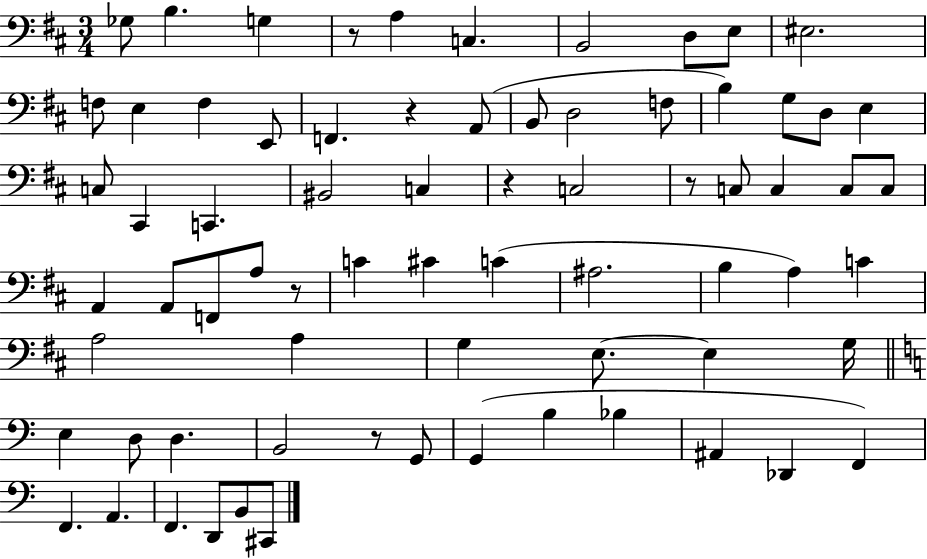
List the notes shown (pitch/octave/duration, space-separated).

Gb3/e B3/q. G3/q R/e A3/q C3/q. B2/h D3/e E3/e E#3/h. F3/e E3/q F3/q E2/e F2/q. R/q A2/e B2/e D3/h F3/e B3/q G3/e D3/e E3/q C3/e C#2/q C2/q. B#2/h C3/q R/q C3/h R/e C3/e C3/q C3/e C3/e A2/q A2/e F2/e A3/e R/e C4/q C#4/q C4/q A#3/h. B3/q A3/q C4/q A3/h A3/q G3/q E3/e. E3/q G3/s E3/q D3/e D3/q. B2/h R/e G2/e G2/q B3/q Bb3/q A#2/q Db2/q F2/q F2/q. A2/q. F2/q. D2/e B2/e C#2/e